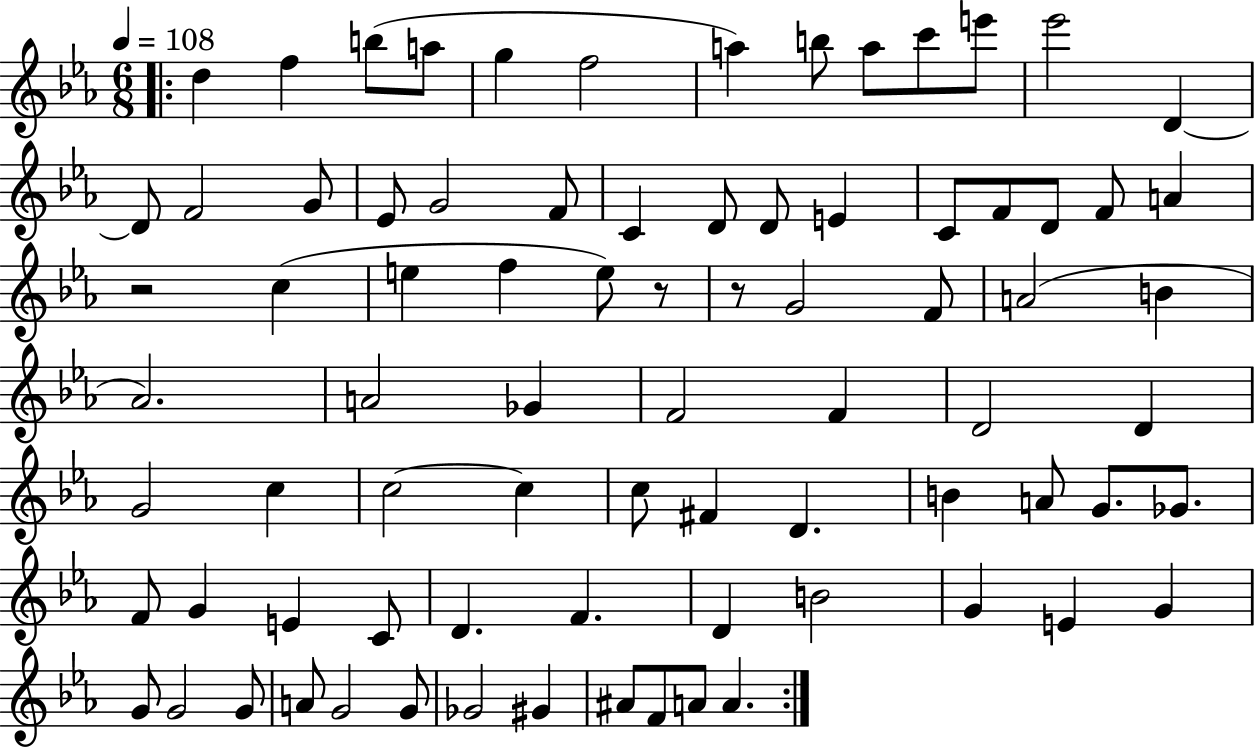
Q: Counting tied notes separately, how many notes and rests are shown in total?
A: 80